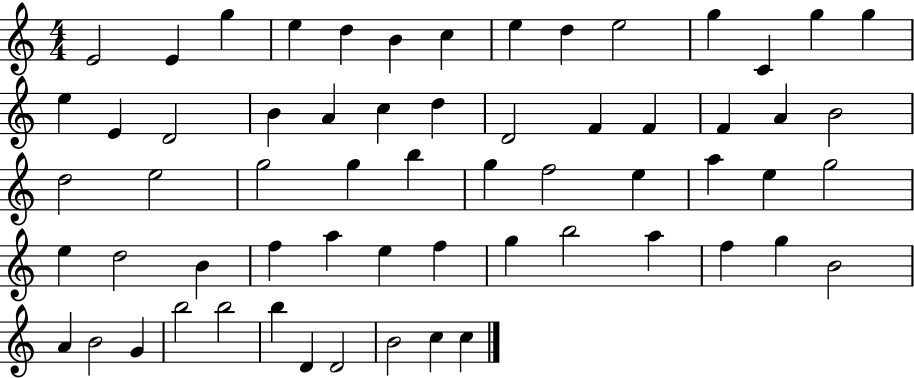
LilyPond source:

{
  \clef treble
  \numericTimeSignature
  \time 4/4
  \key c \major
  e'2 e'4 g''4 | e''4 d''4 b'4 c''4 | e''4 d''4 e''2 | g''4 c'4 g''4 g''4 | \break e''4 e'4 d'2 | b'4 a'4 c''4 d''4 | d'2 f'4 f'4 | f'4 a'4 b'2 | \break d''2 e''2 | g''2 g''4 b''4 | g''4 f''2 e''4 | a''4 e''4 g''2 | \break e''4 d''2 b'4 | f''4 a''4 e''4 f''4 | g''4 b''2 a''4 | f''4 g''4 b'2 | \break a'4 b'2 g'4 | b''2 b''2 | b''4 d'4 d'2 | b'2 c''4 c''4 | \break \bar "|."
}